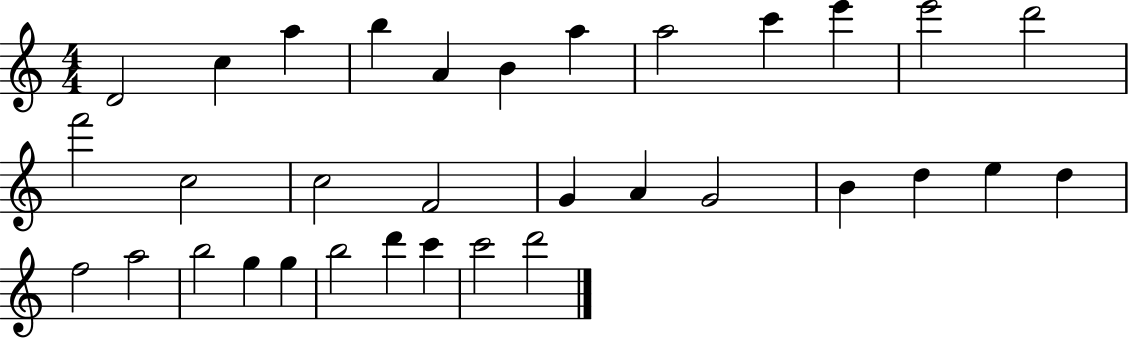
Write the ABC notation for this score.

X:1
T:
M:4/4
L:1/8
K:C
D4 c2 a2 | b2 A2 B2 a2 | a4 c'2 e'2 | e'4 d'4 |
f'4 c4 | c4 F4 | G2 A2 G4 | B2 d2 e2 d2 |
f4 a4 | b4 g2 g2 | b4 d'2 c'2 | c'4 d'4 |]